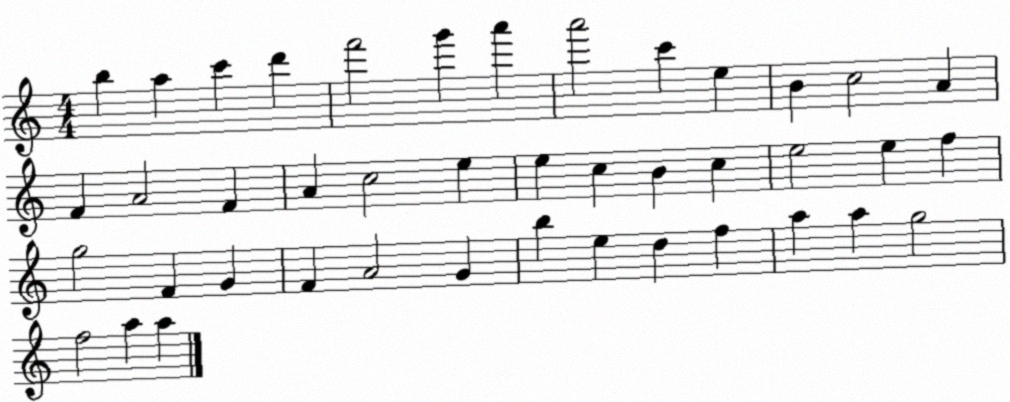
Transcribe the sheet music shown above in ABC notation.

X:1
T:
M:4/4
L:1/8
K:C
b2 a2 c'2 d'2 | f'4 g'2 a'2 | a'4 c'2 e2 | B2 c4 A2 |
F2 A4 F2 | A2 c4 e2 | e2 c2 B2 c2 | e4 e2 f2 |
g4 F2 G2 | F2 A4 G2 | b2 e2 d2 f2 | a2 a2 g4 |
f4 a2 a2 |]